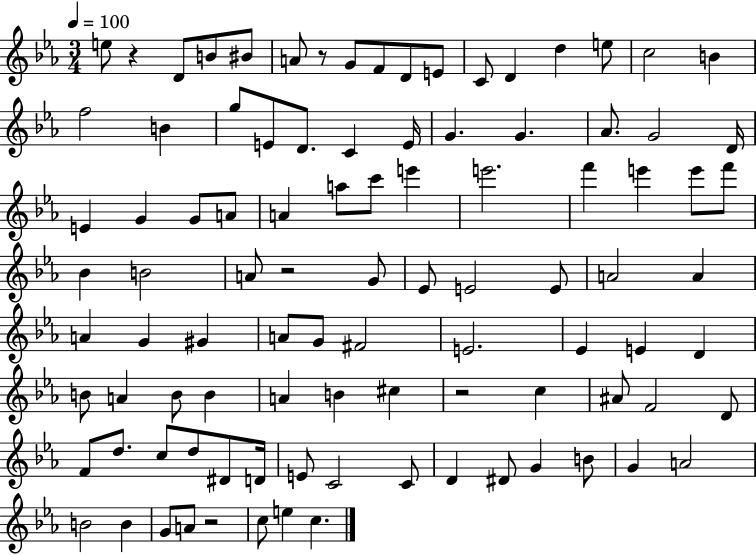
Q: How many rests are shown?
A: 5